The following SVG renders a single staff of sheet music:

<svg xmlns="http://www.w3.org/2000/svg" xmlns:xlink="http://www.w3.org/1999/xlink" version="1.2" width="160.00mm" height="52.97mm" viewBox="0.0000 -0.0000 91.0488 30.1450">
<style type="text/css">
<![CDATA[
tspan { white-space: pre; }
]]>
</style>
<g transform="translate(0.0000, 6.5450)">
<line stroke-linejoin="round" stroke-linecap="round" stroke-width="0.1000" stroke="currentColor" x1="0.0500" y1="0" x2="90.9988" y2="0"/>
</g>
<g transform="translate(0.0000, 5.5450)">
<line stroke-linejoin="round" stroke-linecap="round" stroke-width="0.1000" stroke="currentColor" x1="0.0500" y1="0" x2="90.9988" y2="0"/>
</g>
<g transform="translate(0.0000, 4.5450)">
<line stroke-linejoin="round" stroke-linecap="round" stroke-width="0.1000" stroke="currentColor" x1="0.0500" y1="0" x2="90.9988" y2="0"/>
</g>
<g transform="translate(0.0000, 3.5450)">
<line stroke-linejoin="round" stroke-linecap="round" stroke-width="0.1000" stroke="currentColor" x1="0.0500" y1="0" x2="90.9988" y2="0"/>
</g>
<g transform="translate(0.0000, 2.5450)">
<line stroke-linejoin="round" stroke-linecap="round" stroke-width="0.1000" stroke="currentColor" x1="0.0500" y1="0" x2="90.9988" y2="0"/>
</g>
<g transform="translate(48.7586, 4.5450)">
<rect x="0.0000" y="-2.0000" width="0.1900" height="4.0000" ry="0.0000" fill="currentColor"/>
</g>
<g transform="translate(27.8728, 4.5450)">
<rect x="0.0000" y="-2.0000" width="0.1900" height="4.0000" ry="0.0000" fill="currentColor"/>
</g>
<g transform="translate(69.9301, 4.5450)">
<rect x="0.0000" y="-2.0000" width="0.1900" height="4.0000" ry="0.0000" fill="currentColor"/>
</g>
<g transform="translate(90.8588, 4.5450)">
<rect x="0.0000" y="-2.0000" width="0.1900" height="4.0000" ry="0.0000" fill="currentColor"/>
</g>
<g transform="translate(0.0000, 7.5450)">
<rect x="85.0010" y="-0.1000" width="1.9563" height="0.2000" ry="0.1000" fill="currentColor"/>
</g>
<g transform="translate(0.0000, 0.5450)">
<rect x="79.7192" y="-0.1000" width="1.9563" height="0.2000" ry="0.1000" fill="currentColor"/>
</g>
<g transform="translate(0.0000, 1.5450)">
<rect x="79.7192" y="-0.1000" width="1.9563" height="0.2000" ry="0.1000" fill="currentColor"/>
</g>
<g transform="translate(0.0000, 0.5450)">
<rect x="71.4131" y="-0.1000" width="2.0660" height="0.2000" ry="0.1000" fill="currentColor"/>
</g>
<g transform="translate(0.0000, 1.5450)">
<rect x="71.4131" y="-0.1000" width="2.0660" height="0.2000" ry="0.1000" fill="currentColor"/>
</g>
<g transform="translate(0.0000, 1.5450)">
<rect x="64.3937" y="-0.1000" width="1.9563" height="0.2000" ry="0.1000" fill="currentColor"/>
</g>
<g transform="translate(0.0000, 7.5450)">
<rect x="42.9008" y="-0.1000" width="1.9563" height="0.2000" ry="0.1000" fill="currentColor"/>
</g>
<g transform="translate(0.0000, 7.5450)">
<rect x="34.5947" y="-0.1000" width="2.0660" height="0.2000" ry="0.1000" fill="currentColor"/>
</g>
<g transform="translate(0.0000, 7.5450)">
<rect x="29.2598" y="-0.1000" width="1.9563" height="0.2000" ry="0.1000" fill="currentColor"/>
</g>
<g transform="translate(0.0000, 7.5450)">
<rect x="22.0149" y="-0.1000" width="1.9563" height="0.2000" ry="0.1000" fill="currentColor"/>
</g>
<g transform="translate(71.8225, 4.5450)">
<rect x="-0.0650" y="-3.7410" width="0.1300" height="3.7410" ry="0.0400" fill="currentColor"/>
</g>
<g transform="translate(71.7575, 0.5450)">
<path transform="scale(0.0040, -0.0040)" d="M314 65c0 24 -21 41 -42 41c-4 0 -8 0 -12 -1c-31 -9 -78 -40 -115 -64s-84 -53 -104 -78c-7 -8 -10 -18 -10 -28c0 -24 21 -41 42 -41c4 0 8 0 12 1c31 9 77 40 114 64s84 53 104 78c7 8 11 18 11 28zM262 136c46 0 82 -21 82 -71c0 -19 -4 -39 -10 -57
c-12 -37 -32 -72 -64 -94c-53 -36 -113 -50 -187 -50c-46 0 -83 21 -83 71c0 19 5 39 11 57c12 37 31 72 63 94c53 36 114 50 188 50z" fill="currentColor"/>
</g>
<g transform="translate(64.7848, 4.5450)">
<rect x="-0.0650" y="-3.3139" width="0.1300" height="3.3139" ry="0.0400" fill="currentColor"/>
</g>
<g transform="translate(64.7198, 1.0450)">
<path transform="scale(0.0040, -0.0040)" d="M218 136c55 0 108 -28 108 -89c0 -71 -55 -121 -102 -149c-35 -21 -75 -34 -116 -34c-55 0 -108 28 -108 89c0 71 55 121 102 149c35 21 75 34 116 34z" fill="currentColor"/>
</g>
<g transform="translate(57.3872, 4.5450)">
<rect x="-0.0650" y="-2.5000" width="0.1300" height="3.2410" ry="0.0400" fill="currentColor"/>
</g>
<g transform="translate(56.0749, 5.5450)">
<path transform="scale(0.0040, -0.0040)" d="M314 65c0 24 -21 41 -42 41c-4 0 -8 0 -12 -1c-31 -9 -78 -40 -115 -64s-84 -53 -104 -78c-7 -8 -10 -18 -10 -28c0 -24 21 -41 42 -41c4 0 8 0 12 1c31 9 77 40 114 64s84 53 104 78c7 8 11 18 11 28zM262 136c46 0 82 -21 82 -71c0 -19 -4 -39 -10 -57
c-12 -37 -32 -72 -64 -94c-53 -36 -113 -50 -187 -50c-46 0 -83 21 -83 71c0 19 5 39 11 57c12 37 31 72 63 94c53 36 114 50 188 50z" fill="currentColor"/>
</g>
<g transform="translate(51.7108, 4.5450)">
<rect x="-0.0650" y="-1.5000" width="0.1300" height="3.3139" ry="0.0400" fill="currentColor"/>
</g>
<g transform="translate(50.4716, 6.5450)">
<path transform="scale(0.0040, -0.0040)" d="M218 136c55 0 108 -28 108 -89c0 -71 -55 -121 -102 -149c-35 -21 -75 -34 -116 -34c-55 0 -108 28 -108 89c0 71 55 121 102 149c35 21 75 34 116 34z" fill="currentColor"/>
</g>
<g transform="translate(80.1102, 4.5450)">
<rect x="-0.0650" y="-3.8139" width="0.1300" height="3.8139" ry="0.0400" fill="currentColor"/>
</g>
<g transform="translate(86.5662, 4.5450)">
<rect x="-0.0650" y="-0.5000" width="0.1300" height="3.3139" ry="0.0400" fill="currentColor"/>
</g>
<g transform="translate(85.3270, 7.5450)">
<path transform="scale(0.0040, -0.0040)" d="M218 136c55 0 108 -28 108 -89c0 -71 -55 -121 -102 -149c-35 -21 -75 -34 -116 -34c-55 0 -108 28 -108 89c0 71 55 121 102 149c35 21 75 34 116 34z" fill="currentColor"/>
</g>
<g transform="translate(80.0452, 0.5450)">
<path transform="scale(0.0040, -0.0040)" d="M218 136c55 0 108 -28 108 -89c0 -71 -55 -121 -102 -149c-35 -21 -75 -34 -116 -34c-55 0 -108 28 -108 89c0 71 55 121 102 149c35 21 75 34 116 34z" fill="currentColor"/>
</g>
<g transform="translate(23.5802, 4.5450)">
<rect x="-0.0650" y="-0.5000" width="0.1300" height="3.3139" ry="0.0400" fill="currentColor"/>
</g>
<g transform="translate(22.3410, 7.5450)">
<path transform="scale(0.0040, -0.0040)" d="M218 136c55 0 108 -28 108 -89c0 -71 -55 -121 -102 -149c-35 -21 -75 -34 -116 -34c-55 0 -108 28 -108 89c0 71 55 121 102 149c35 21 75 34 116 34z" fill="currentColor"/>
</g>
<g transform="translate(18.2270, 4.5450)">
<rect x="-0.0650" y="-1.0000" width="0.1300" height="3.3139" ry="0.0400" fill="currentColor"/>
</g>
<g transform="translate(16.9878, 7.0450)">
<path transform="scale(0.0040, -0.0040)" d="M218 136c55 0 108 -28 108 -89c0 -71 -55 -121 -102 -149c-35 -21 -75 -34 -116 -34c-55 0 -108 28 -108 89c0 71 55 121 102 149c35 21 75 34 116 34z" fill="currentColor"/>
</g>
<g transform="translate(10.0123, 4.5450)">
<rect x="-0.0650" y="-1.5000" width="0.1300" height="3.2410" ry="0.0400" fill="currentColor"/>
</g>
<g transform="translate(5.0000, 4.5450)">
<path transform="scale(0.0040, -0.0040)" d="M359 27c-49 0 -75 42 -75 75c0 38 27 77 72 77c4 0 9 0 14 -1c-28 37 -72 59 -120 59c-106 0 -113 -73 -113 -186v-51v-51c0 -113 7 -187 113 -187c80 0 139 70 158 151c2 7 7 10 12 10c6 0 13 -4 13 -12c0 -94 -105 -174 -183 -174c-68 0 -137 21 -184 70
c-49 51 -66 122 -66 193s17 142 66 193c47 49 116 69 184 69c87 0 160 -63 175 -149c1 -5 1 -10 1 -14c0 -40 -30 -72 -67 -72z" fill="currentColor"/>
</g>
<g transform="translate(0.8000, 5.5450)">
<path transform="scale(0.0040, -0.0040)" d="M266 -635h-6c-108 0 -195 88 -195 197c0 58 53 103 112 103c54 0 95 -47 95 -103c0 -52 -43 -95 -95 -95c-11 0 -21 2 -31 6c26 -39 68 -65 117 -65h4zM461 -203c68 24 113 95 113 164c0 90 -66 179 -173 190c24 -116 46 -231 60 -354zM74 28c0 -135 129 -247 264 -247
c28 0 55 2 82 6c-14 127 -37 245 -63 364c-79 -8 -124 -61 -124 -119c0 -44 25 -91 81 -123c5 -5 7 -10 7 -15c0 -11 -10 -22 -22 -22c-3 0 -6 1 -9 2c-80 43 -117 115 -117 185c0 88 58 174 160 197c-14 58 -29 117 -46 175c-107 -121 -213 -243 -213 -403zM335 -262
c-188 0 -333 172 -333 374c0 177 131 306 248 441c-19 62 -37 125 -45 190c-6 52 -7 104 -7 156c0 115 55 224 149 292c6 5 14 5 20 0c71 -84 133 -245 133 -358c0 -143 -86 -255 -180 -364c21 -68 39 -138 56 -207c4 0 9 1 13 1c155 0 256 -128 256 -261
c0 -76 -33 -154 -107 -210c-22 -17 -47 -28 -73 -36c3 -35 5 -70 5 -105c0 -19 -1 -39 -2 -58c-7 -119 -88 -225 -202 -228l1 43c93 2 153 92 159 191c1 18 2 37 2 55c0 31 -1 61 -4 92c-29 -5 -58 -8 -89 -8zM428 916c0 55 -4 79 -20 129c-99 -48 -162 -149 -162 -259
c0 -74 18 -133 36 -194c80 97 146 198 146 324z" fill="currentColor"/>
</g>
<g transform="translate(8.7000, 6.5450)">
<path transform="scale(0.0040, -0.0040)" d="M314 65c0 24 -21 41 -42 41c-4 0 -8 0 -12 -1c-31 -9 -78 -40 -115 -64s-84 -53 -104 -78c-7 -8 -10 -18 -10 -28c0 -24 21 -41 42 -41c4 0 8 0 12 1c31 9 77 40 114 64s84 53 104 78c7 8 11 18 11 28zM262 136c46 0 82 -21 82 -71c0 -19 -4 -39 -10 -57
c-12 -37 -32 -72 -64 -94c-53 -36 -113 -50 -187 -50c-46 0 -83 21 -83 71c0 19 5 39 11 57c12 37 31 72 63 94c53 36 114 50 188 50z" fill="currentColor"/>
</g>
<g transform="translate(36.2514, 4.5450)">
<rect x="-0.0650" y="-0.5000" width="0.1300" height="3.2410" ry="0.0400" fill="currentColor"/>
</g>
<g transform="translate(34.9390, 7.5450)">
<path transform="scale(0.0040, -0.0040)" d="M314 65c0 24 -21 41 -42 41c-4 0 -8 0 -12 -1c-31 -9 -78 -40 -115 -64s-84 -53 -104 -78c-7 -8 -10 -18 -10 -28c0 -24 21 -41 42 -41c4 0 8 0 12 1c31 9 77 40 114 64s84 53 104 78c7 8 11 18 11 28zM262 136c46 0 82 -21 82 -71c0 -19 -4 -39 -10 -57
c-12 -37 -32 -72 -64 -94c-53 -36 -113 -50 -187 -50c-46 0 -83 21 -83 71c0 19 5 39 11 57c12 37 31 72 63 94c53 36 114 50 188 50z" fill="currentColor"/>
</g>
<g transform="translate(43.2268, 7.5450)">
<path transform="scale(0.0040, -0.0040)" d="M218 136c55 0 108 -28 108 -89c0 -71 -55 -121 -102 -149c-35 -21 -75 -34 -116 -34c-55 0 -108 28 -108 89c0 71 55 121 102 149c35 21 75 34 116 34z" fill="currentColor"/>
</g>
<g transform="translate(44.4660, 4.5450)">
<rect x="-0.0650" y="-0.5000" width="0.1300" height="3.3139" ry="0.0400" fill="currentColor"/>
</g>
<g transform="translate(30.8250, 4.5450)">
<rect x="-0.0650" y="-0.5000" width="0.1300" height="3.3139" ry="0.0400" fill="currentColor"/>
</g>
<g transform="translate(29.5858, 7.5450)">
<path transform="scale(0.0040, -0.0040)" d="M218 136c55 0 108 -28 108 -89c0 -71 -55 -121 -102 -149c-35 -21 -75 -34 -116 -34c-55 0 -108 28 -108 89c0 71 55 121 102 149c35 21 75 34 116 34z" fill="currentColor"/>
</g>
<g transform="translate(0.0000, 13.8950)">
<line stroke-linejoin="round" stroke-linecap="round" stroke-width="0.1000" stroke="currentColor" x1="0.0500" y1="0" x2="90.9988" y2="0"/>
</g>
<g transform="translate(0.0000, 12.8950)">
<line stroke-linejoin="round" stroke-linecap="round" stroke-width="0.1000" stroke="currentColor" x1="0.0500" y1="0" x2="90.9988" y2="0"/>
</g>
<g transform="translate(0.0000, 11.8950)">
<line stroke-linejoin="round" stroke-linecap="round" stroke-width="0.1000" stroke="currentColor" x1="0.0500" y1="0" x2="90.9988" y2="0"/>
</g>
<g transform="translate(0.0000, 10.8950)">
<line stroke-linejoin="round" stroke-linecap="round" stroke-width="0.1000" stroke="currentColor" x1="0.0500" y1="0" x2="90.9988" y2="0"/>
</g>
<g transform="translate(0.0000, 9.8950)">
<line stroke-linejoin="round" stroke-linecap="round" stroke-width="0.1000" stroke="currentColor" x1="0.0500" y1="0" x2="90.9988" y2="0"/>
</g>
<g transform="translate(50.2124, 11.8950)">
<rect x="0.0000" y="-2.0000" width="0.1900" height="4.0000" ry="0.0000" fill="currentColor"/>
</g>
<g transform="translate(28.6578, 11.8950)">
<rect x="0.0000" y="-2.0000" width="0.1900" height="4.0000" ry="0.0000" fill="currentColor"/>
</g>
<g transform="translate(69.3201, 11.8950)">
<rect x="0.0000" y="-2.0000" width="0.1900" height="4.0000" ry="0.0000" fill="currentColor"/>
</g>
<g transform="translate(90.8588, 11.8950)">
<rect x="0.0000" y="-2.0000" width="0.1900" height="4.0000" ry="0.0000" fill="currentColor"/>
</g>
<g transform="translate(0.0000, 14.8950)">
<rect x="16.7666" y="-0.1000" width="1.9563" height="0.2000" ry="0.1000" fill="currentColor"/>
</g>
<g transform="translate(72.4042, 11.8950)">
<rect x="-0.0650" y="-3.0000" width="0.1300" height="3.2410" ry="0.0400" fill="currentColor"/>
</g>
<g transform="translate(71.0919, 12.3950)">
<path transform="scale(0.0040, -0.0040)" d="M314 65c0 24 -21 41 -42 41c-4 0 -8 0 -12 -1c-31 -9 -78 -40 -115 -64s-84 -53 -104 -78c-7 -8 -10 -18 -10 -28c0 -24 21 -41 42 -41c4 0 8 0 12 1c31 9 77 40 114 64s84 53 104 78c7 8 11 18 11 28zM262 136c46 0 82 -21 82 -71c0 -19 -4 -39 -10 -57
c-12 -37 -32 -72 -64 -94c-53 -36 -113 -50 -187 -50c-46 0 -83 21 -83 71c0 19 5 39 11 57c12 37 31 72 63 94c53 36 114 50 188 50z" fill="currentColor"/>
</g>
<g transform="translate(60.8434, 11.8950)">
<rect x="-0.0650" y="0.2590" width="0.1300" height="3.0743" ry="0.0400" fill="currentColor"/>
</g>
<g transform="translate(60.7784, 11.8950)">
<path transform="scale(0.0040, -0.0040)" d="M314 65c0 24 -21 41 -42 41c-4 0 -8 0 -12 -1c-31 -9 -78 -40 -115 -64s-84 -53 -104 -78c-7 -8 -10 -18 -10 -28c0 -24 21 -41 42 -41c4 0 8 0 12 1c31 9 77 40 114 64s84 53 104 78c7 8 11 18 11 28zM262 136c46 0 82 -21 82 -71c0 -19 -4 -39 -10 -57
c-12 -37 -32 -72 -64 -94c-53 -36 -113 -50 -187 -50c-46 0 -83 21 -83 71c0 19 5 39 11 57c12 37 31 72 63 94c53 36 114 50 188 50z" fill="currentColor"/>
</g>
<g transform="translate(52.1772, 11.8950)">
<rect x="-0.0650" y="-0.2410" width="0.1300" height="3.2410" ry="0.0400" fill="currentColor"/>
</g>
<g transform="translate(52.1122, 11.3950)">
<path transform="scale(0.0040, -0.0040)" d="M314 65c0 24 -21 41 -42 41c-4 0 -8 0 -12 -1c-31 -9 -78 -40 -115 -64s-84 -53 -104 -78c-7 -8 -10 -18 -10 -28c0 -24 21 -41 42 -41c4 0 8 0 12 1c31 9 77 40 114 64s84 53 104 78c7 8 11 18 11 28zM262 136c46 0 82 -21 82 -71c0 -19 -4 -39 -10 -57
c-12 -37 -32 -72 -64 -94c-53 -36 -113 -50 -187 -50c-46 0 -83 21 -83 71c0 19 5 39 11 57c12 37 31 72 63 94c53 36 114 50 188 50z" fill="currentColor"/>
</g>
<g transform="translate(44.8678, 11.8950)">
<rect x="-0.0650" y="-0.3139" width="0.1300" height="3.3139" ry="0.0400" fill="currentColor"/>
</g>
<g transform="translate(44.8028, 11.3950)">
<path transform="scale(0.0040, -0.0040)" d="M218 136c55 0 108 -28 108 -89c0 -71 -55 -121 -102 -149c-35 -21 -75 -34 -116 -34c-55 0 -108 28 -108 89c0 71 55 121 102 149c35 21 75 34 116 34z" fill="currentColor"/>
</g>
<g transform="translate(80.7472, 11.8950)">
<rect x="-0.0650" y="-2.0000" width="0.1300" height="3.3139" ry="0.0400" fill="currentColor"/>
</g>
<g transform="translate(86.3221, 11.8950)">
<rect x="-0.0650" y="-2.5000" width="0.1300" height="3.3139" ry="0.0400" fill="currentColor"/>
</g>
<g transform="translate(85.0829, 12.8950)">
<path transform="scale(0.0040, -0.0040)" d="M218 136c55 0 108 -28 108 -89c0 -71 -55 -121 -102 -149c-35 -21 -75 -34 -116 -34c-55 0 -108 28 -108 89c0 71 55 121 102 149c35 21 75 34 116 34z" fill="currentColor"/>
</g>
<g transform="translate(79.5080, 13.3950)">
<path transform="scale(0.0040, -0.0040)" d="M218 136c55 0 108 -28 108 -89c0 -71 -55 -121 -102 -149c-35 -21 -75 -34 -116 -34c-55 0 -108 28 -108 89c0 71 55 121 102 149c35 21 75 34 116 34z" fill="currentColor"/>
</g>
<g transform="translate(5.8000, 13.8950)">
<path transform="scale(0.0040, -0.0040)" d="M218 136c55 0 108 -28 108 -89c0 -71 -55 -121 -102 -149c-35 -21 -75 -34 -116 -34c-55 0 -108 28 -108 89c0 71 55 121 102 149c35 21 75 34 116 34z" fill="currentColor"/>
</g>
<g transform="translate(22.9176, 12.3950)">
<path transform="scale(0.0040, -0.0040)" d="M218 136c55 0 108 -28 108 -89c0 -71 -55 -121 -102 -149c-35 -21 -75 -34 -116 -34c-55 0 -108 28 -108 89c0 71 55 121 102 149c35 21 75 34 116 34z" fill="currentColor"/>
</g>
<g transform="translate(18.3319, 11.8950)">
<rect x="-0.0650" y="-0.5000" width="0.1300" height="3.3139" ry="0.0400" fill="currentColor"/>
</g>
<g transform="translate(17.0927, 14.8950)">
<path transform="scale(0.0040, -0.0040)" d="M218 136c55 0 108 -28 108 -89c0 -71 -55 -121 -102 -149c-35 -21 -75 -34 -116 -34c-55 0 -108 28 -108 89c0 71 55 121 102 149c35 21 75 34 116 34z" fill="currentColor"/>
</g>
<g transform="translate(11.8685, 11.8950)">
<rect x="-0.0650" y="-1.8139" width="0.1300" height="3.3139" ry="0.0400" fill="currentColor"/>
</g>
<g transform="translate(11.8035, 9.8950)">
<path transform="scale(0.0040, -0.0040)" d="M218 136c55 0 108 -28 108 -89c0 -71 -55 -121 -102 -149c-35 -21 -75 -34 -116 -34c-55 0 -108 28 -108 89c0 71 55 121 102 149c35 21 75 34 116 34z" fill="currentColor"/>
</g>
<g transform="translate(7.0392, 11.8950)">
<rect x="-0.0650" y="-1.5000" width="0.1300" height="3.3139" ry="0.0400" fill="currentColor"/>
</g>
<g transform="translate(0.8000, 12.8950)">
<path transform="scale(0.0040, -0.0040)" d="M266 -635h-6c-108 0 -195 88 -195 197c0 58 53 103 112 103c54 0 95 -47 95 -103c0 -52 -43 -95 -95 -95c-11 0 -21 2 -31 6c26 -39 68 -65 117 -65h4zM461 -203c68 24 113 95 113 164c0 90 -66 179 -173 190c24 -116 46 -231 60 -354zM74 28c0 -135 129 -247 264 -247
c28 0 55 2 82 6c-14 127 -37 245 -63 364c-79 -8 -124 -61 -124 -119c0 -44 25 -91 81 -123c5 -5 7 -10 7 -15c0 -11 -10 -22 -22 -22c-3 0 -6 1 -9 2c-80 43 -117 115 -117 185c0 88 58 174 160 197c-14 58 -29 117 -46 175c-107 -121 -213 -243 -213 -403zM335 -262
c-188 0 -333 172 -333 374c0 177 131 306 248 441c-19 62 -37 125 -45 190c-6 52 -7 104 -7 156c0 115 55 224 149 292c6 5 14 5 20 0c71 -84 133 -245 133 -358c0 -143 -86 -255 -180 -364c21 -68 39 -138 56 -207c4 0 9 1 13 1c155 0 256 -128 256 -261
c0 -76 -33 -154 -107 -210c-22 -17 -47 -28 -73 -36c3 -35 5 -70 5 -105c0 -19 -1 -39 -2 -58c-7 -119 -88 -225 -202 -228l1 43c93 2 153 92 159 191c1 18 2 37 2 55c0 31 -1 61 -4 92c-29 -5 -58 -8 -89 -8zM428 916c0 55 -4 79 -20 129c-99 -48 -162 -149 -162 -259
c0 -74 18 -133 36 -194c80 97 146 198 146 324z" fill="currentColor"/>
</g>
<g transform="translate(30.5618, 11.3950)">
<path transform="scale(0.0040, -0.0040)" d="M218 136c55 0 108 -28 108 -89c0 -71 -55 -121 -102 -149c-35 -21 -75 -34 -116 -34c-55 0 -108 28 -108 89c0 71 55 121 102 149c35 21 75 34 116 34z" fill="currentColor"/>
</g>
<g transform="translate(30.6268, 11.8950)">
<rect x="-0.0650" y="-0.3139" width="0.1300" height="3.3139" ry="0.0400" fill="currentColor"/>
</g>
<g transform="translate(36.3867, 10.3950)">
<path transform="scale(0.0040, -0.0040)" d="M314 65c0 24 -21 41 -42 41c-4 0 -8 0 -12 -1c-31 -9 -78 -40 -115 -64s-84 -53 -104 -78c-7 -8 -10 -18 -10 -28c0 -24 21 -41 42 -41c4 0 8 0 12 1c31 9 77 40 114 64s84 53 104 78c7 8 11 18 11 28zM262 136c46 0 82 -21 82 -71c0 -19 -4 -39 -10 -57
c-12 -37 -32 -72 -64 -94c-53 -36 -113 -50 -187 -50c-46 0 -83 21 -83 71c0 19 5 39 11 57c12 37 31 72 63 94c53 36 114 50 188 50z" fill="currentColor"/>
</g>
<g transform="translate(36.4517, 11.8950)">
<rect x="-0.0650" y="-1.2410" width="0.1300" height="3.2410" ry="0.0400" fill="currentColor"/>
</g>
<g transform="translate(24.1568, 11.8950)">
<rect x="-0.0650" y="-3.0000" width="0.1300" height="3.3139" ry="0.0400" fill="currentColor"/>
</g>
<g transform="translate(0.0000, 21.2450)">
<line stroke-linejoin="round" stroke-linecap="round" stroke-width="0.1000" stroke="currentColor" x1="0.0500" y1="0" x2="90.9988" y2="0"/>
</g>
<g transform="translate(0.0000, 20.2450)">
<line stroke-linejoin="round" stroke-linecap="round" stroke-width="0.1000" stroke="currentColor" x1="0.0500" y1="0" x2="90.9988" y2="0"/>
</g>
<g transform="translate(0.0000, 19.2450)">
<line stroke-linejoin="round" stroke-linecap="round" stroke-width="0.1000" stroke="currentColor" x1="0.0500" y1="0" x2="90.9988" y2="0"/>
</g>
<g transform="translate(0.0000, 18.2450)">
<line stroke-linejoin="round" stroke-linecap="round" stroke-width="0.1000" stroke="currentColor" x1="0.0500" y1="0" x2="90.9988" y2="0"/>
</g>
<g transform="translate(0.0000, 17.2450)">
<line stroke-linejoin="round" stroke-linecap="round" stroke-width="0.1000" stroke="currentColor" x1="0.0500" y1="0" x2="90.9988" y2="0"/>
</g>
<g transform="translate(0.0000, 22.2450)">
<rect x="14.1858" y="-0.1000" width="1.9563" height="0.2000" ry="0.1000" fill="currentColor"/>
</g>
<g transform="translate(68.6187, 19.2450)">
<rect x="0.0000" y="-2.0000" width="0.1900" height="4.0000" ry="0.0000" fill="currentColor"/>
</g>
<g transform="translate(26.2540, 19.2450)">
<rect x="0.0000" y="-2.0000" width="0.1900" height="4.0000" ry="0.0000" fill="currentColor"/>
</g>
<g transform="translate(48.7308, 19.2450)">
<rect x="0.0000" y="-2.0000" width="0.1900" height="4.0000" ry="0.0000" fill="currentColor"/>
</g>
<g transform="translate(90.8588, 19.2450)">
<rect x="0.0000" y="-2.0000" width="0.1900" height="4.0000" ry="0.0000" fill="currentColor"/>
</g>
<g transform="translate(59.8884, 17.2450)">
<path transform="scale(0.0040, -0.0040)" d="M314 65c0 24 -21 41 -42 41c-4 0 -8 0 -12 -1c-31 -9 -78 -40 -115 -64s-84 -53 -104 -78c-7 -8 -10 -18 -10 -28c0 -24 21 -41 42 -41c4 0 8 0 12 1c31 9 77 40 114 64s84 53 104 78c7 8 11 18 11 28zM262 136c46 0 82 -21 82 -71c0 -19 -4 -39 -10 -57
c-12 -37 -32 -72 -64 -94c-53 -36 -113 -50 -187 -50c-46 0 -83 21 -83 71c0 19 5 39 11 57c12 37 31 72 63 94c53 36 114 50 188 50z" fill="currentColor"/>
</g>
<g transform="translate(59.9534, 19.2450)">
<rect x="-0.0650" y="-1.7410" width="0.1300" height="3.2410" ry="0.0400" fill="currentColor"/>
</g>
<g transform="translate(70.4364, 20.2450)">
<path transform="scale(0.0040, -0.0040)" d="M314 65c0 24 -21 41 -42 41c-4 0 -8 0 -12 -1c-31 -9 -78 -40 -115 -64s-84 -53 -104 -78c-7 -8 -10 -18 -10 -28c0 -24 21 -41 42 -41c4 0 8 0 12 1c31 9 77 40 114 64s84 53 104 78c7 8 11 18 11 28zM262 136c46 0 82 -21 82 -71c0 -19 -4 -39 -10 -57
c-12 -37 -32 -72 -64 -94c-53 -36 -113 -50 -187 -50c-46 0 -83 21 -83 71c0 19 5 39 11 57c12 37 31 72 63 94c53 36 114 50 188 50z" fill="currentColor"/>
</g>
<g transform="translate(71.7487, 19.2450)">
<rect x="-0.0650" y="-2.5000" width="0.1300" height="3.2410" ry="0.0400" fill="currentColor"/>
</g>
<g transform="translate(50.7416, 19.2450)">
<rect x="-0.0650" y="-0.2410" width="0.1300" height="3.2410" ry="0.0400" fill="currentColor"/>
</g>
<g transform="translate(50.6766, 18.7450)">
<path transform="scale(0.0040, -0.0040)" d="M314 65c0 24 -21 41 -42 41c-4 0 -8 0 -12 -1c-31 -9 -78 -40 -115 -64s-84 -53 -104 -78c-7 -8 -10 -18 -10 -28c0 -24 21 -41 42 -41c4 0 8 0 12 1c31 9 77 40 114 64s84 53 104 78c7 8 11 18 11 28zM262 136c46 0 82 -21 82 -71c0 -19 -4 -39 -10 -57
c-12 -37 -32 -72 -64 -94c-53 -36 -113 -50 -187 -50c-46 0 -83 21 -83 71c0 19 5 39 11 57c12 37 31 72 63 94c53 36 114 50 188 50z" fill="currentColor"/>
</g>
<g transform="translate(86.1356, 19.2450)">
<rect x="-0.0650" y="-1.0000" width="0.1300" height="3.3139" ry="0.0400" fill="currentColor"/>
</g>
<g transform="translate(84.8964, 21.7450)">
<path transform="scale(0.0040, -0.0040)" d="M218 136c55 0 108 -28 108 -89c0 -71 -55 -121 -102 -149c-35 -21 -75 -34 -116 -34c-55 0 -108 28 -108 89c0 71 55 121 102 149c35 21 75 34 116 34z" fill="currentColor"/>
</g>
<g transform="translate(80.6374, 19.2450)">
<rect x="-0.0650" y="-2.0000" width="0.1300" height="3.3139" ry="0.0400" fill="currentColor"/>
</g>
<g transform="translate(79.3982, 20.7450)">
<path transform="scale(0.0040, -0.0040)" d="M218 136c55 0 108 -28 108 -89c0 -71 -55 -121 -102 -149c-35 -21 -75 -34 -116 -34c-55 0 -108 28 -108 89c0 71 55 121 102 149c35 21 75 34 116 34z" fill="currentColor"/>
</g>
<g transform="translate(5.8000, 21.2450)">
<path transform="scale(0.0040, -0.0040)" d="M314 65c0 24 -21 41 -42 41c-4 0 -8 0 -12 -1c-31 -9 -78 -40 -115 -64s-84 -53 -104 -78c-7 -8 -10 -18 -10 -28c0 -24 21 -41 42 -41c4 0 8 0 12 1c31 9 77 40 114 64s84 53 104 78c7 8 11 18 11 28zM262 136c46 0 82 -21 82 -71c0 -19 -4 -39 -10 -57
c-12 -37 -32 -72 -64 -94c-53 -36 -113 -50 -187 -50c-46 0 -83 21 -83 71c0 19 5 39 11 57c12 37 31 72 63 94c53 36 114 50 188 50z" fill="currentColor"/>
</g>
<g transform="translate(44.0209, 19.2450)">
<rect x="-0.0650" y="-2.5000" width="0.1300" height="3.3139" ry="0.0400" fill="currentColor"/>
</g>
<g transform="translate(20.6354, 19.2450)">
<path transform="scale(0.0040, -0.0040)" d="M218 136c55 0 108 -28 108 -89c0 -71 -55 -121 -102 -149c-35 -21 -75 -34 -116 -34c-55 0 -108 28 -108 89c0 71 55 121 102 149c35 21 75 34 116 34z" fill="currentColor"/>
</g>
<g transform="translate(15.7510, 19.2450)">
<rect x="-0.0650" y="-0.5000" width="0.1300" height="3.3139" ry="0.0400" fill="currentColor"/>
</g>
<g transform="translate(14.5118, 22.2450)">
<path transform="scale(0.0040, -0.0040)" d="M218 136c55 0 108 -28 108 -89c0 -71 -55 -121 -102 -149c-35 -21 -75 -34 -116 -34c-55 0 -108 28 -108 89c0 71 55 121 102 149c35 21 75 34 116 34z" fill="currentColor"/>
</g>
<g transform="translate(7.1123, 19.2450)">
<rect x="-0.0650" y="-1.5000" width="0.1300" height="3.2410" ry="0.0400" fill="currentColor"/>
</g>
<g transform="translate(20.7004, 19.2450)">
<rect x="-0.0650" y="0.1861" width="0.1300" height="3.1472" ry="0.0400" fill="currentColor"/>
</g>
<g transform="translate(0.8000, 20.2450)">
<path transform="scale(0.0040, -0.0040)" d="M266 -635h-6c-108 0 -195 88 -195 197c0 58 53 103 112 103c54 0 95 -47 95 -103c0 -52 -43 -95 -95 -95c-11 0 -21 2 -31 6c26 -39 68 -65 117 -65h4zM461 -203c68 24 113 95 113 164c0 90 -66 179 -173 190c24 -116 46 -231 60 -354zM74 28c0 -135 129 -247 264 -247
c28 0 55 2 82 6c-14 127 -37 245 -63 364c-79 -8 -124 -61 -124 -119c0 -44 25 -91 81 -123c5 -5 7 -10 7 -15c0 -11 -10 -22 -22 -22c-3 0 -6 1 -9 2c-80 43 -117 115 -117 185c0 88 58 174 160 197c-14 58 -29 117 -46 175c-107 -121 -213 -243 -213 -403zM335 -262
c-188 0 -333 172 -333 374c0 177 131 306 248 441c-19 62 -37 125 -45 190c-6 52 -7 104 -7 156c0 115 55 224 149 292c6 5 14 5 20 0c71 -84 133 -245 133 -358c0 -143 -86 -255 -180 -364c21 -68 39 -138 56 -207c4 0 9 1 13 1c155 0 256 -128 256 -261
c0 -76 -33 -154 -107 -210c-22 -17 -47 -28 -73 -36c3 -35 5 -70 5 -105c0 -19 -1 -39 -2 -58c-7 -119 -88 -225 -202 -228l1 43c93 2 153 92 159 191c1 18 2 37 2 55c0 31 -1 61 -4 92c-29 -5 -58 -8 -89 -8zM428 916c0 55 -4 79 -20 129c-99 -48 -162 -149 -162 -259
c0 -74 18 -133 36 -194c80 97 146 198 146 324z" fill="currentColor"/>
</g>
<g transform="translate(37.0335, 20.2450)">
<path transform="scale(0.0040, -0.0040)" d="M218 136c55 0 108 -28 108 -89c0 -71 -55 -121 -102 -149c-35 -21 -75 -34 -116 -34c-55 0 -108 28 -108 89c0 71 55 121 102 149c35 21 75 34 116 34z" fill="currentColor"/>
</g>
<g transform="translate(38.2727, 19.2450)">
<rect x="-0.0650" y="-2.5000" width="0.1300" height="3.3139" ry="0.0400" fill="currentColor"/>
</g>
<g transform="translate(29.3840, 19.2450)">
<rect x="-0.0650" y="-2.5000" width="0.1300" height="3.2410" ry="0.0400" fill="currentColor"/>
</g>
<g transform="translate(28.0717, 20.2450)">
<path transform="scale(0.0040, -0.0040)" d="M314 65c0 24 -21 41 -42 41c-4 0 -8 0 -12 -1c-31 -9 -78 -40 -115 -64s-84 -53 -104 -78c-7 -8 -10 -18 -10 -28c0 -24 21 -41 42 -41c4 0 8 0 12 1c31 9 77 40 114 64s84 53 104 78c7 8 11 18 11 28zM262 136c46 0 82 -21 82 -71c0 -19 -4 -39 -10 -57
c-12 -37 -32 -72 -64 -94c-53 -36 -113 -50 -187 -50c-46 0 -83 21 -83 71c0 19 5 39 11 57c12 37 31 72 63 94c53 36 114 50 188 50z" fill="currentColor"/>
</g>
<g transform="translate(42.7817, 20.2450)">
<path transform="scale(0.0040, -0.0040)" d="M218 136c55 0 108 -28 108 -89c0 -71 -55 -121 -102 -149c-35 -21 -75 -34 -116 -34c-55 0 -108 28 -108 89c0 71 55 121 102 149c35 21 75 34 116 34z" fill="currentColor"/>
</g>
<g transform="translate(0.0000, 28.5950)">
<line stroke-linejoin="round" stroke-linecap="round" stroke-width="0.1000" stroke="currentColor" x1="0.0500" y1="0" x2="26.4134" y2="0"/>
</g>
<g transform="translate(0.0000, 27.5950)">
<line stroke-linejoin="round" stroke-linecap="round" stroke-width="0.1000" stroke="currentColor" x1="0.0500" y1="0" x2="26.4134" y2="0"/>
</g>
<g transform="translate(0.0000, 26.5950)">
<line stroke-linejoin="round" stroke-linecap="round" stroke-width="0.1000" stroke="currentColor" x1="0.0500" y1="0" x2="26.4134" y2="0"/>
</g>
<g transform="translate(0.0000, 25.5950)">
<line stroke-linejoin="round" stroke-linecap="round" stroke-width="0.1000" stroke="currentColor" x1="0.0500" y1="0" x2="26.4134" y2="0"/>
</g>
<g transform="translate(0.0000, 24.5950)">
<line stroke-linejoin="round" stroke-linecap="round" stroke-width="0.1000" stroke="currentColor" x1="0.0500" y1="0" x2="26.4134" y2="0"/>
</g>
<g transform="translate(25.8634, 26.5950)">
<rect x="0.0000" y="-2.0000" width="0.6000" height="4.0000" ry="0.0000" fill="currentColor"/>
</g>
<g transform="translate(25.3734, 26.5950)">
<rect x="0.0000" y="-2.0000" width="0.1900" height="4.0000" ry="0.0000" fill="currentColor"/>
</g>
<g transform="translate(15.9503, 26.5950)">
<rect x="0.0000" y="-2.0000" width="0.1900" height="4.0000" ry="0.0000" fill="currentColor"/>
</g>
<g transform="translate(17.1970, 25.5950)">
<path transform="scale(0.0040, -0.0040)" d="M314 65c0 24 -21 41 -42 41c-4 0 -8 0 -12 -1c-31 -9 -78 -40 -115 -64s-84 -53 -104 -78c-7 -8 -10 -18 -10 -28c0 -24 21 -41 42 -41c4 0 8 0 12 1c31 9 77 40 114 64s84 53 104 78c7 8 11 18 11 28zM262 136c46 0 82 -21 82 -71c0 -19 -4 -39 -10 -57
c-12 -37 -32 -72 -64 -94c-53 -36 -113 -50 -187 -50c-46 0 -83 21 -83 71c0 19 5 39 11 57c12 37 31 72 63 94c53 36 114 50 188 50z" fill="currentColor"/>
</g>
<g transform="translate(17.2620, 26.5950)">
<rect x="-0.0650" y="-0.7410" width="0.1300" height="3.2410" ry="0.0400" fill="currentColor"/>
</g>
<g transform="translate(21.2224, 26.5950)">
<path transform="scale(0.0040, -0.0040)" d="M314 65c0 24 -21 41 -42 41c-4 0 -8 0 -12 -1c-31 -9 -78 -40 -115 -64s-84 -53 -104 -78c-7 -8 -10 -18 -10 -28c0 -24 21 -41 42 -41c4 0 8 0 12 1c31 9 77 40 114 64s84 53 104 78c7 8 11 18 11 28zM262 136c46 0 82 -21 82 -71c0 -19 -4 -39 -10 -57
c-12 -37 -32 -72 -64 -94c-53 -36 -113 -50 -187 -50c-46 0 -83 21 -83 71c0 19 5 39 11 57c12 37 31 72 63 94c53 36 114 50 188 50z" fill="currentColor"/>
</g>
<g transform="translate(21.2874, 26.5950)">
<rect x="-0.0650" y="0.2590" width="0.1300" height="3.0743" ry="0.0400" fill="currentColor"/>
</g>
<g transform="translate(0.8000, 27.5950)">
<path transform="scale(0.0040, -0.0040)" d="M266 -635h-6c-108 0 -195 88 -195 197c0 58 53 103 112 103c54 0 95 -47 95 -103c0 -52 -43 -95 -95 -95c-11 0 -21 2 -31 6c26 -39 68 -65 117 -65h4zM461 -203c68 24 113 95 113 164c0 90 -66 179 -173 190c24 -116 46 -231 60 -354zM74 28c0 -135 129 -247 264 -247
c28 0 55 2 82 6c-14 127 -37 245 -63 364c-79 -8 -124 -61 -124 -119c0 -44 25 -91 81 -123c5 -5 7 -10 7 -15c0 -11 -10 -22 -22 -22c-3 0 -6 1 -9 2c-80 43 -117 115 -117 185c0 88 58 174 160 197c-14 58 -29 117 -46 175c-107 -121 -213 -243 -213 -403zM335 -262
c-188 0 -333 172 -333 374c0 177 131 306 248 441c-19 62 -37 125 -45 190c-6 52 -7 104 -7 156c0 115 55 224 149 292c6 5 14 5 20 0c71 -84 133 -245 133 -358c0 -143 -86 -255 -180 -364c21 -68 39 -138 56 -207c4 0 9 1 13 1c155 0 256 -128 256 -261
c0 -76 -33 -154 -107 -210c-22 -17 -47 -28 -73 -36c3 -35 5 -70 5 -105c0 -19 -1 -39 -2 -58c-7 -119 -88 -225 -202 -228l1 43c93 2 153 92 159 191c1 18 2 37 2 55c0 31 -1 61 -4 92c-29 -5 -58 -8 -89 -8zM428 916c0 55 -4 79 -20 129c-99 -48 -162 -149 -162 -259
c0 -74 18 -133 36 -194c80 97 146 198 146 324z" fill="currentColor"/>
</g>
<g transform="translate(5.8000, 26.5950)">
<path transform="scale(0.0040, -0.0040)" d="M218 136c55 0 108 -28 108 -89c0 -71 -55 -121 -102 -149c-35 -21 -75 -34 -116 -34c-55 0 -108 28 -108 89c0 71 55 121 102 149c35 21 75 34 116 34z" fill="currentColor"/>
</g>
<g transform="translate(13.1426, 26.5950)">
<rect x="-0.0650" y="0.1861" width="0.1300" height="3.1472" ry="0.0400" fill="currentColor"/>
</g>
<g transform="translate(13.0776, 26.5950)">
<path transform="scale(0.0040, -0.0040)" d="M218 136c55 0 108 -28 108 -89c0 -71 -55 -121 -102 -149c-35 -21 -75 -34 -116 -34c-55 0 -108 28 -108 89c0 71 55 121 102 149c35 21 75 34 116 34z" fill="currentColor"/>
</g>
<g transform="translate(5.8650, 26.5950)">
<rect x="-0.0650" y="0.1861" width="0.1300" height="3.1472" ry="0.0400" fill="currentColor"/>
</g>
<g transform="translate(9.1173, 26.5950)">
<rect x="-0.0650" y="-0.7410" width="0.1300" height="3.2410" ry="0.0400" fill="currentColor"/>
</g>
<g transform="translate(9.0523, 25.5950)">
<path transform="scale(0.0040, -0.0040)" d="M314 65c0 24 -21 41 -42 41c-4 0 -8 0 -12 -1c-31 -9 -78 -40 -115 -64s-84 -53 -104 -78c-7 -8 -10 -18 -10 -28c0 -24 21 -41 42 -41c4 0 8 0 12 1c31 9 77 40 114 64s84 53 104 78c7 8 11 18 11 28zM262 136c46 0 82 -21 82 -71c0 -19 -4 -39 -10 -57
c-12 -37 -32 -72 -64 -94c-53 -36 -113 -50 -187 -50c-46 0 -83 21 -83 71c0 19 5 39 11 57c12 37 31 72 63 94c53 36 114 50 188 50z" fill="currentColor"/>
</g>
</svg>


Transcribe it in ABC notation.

X:1
T:
M:C
L:1/8
K:C
E4 D2 C2 | C2 C4 C2 | E2 G4 b2 | c'4 c'2 C2 |
E2 f2 C2 A2 | c2 e4 c2 | c4 B4 | A4 F2 G2 |
E4 C2 B2 | G4 G2 G2 | c4 f4 | G4 F2 D2 |
B2 d4 B2 | d4 B4 |]